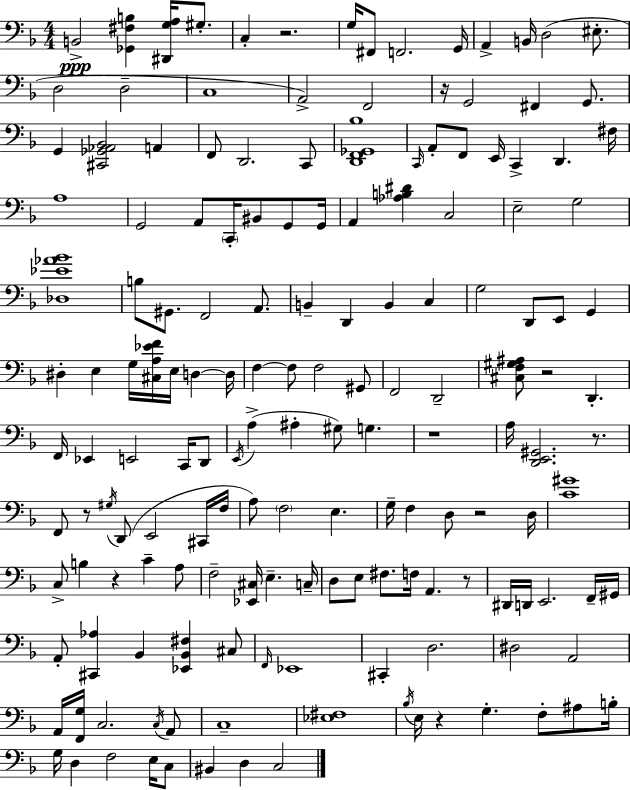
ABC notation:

X:1
T:
M:4/4
L:1/8
K:F clef=bass
!ppp!!accent!=B,,4 [_G,,^F,=B,]2 [^D,,=G,A,]/2 .^G,3/2 | .C,2 z6 | G,/2 ^F,, =F,,6 G,,/2 | !accent!A,,2 =B,,/2 (D,4 .^E,3/2 |
D,4 !tenuto!D,4 | C,8 | !accent!A,,4) F,,4 | z/2 G,,4 ^F,,2 G,,3/2 |
G,,2 [^C,,_G,,_A,,B,,]4 =A,,2 | F,, D,,6 C,, | [D,,F,,_G,,B,]8 | {C,,/2} .A,, F,, E,,/2 !accent!C,,2 D,,3 ^F,/2 |
A,8 | G,,4 A,, .C,,/2 ^B,, G,, G,,/2 | A,,2 [_A,=B,^D]2 C,4 | !tenuto!E,4 G,4 |
[_D,_E_AB]8 | =B, ^G,,3/2 F,,4 A,,3/2 | !tenuto!=B,,2 D,,2 =B,,2 C,2 | G,4 D,, E,, G,,2 |
.^D,2 E,2 G,/2 [^C,A,_EF]/2 =E,/2 =D,2- =D,/2 | F,2- F, F,4 ^G,, | F,,4 !tenuto!D,,4 | [^C,F,^G,^A,] z4 .D,,3 |
F,,/2 _E,,2 =E,,4 C,,/2 D,, | {/E,,/2} (!accent!A,2 .^A,2 ^G,) =G,3 | z8 | A,/2 [D,,E,,^G,,]6 z3/2 |
F,, z {/^G,/2} (D,, E,,4 ^C,,/2 F,/2 | A,) F,4 E,3 | !tenuto!G,/2 F,2 D, z4 D,/2 | [C^G]8 |
!accent!C, =B,2 z2 !tenuto!C2 A, | !tenuto!F,4 [_E,,^C,]/2 !tenuto!=E,3 !tenuto!=C,/2 | D, E, ^F,3/2 =F,/2 A,,3 z | ^D,,/2 =D,,/2 E,,6 !tenuto!F,,/2 ^G,,/2 |
.A,, [^C,,_A,]2 B,,2 [_E,,B,,^F,]2 ^C, | {F,,/2} _E,,8 | .^C,,2 D,6 | ^D,4 A,,4 |
A,,/2 [F,,G,]/2 C,6 {/C,/2} A,, | !tenuto!C,8 | [_E,^F,]8 | {/B,/2} E,/2 z2 .G,3 .F, ^A, .=B,/2 |
G,/2 D,2 F,4 E,/2 C, | ^B,,2 D,2 C,4 |]